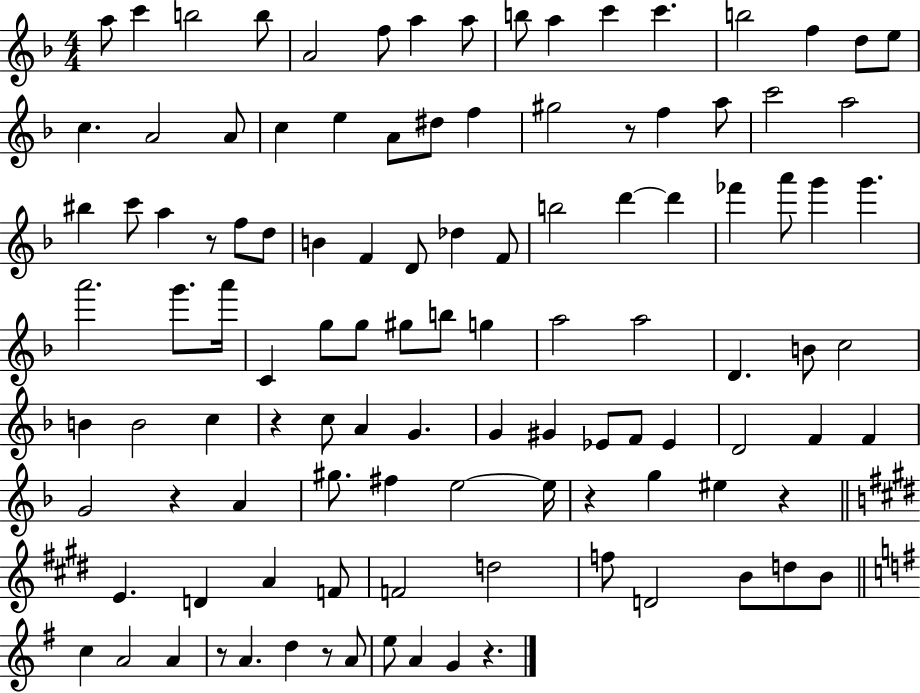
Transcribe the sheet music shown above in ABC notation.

X:1
T:
M:4/4
L:1/8
K:F
a c'2 =b4 =b | A4 f a2 a | =b a2 c'2 c'3 | =b4 f2 d e |
c3 A4 A | c2 e2 A ^d f2 | ^g4 z f2 a | c'4 a4 |
^b2 c' a2 z f d | =B2 F2 D _d2 F | =b4 d'2- d'2 | _f'2 a' g'2 g'3 |
a'6 g'3/2 a'/2 | C2 g g ^g =b =g2 | a4 a4 | D3 =B c4 |
=B2 =B4 c2 | z2 c A2 G3 | G2 ^G2 _E F _E2 | D4 F2 F2 |
G4 z2 A2 | ^g3/2 ^f2 e4- e/2 | z2 g2 ^e2 z2 ||
K:E
E3 =D2 A2 =F | =F4 =d4 | =f =D4 B =d B ||
K:G
c2 A4 A2 | z A3 d2 z A | e A2 G2 z3 |]